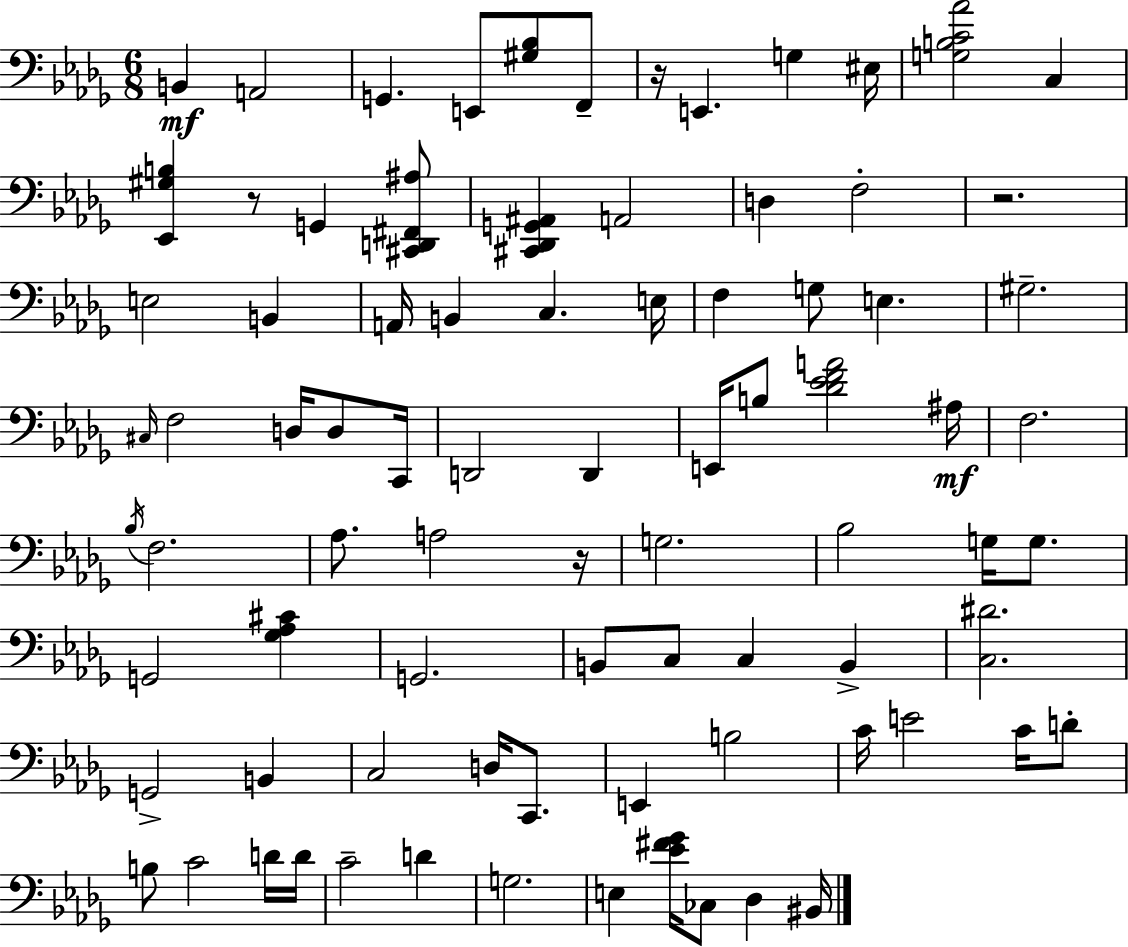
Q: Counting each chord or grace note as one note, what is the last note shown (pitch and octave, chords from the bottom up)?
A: B#2